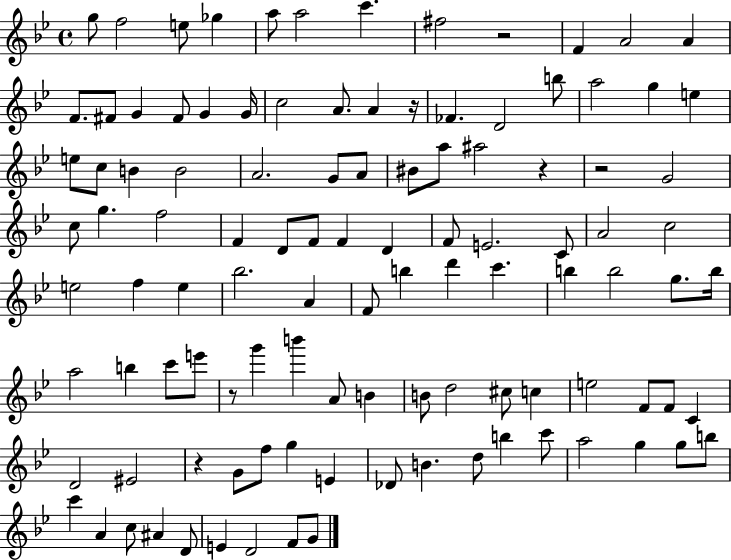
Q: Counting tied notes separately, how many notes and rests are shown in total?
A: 109